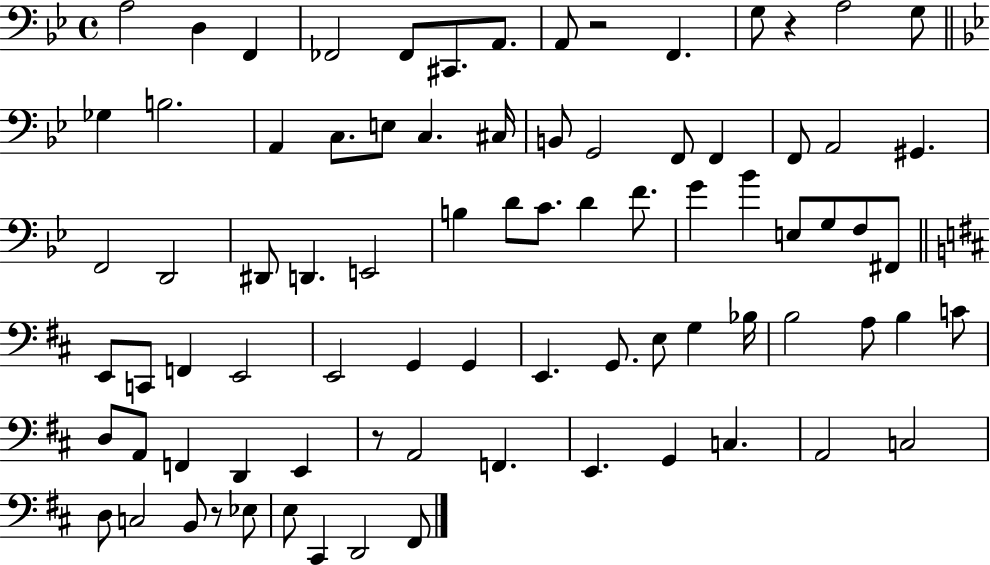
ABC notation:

X:1
T:
M:C
L:1/8
K:Bb clef=bass
A,4 D,2 F,,2 | _F,,4 _F,, ^C,,3/2 A,,3/2 | A,, z4 F,,3 | G, z2 A,4 G, ||
K:Gm clef=bass
_G,2 =B,6 | A,,2 C,3/2 =E, C,3 ^C,/2 | =B,, G,,4 F,, F,,2 | F,, A,,4 ^G,,3 |
F,,4 D,,4 | ^D,, =D,,3 =E,,4 | =B,2 D C3/2 D2 F3/2 | G2 B2 =E, G, F, ^F,, ||
K:D clef=bass
E,, =C,, =F,,2 E,,4 | E,,4 G,,2 G,,2 | E,,3 G,,3/2 E, G,2 _B,/2 | B,4 A, B,2 =C |
D, A,, =F,,2 D,,2 E,,2 | z A,,4 =F,,3 | E,,3 G,,2 =C,3 | A,,4 =C,4 |
D, =C,4 B,, z _E, | E, C,,2 D,,4 F,, |]